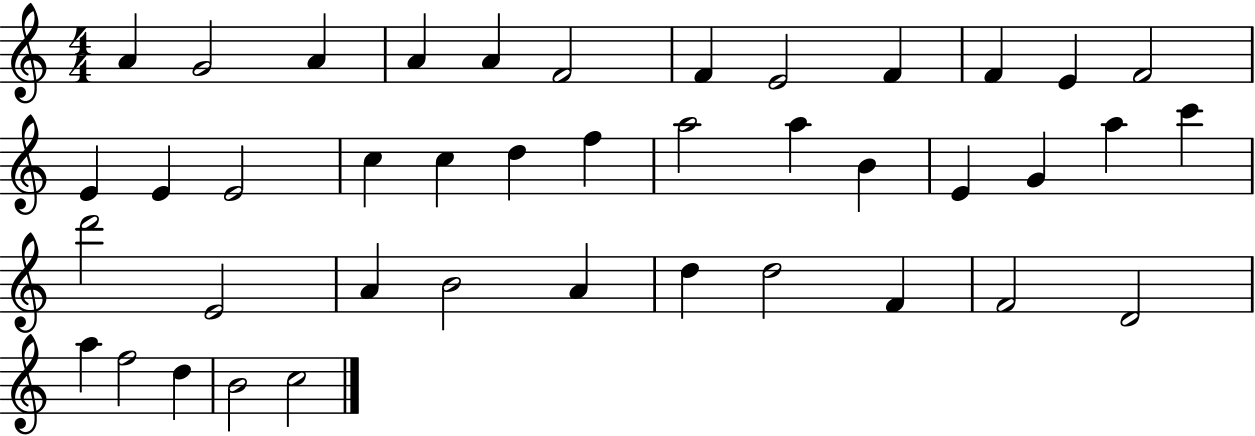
{
  \clef treble
  \numericTimeSignature
  \time 4/4
  \key c \major
  a'4 g'2 a'4 | a'4 a'4 f'2 | f'4 e'2 f'4 | f'4 e'4 f'2 | \break e'4 e'4 e'2 | c''4 c''4 d''4 f''4 | a''2 a''4 b'4 | e'4 g'4 a''4 c'''4 | \break d'''2 e'2 | a'4 b'2 a'4 | d''4 d''2 f'4 | f'2 d'2 | \break a''4 f''2 d''4 | b'2 c''2 | \bar "|."
}